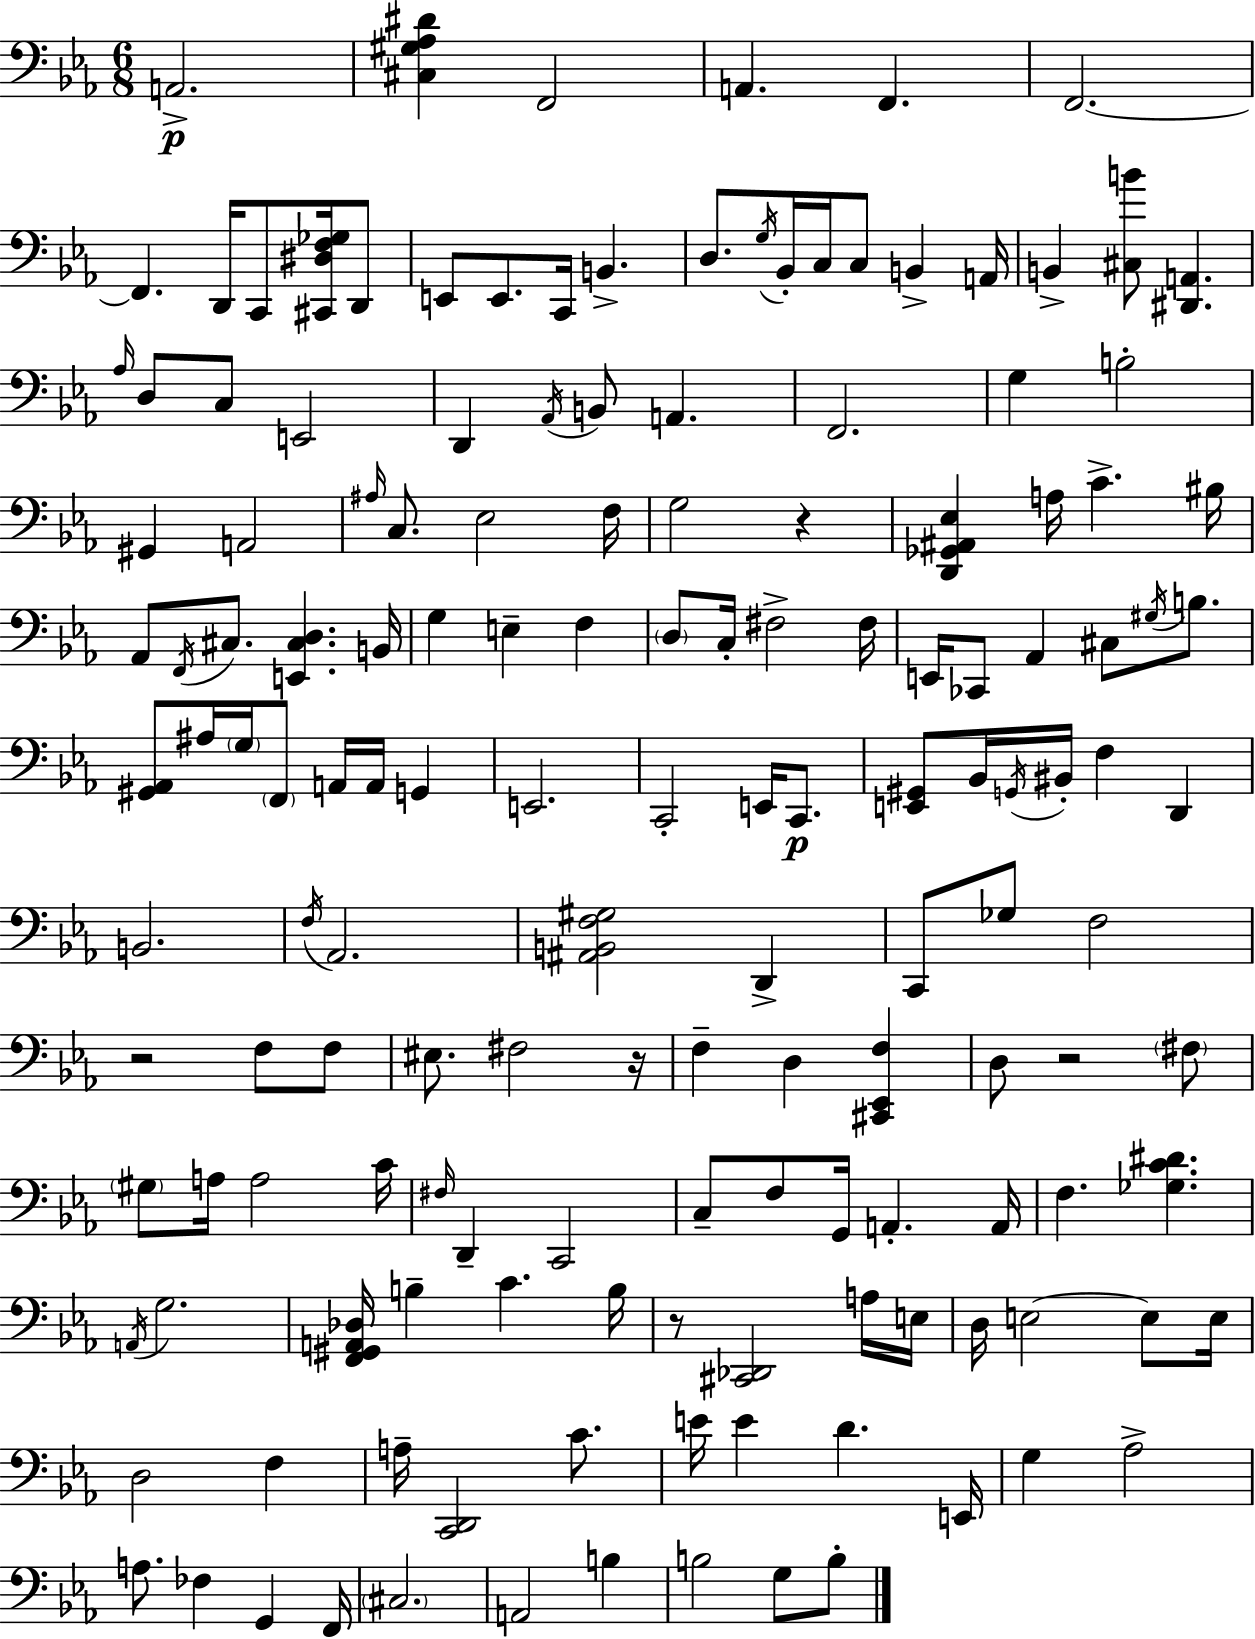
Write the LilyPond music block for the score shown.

{
  \clef bass
  \numericTimeSignature
  \time 6/8
  \key c \minor
  a,2.->\p | <cis gis aes dis'>4 f,2 | a,4. f,4. | f,2.~ | \break f,4. d,16 c,8 <cis, dis f ges>16 d,8 | e,8 e,8. c,16 b,4.-> | d8. \acciaccatura { g16 } bes,16-. c16 c8 b,4-> a,16 | b,4-> <cis b'>8 <dis, a,>4. | \break \grace { aes16 } d8 c8 e,2 | d,4 \acciaccatura { aes,16 } b,8 a,4. | f,2. | g4 b2-. | \break gis,4 a,2 | \grace { ais16 } c8. ees2 f16 | g2 r4 | <d, ges, ais, ees>4 a16 c'4.-> bis16 | \break aes,8 \acciaccatura { f,16 } cis8. <e, cis d>4. b,16 | g4 e4-- f4 | \parenthesize d8 c16-. fis2-> fis16 | e,16 ces,8 aes,4 cis8 \acciaccatura { gis16 } b8. | \break <gis, aes,>8 ais16 \parenthesize g16 \parenthesize f,8 a,16 a,16 g,4 | e,2. | c,2-. e,16 c,8.\p | <e, gis,>8 bes,16 \acciaccatura { g,16 } bis,16-. f4 d,4 | \break b,2. | \acciaccatura { f16 } aes,2. | <ais, b, f gis>2 d,4-> | c,8 ges8 f2 | \break r2 f8 f8 | eis8. fis2 r16 | f4-- d4 <cis, ees, f>4 | d8 r2 \parenthesize fis8 | \break \parenthesize gis8 a16 a2 c'16 | \grace { fis16 } d,4-- c,2 | c8-- f8 g,16 a,4.-. a,16 | f4. <ges c' dis'>4. | \break \acciaccatura { a,16 } g2. | <f, gis, a, des>16 b4-- c'4. b16 | r8 <cis, des,>2 a16 e16 | d16 e2~ e8 e16 | \break d2 f4 | a16-- <c, d,>2 c'8. | e'16 e'4 d'4. e,16 | g4 aes2-> | \break a8. fes4 g,4 f,16 | \parenthesize cis2. | a,2 b4 | b2 g8 b8-. | \break \bar "|."
}